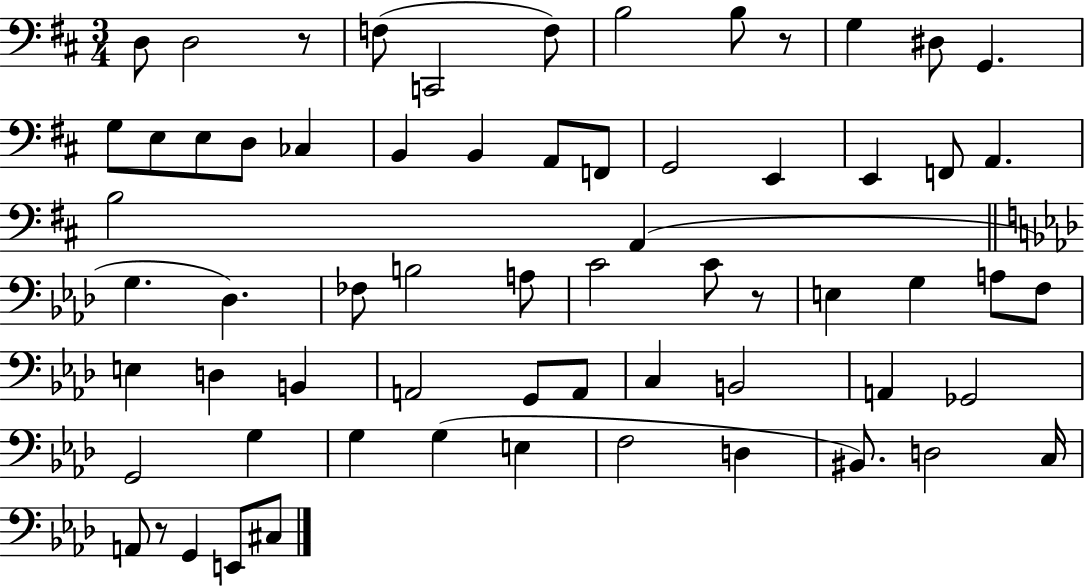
{
  \clef bass
  \numericTimeSignature
  \time 3/4
  \key d \major
  d8 d2 r8 | f8( c,2 f8) | b2 b8 r8 | g4 dis8 g,4. | \break g8 e8 e8 d8 ces4 | b,4 b,4 a,8 f,8 | g,2 e,4 | e,4 f,8 a,4. | \break b2 a,4( | \bar "||" \break \key aes \major g4. des4.) | fes8 b2 a8 | c'2 c'8 r8 | e4 g4 a8 f8 | \break e4 d4 b,4 | a,2 g,8 a,8 | c4 b,2 | a,4 ges,2 | \break g,2 g4 | g4 g4( e4 | f2 d4 | bis,8.) d2 c16 | \break a,8 r8 g,4 e,8 cis8 | \bar "|."
}